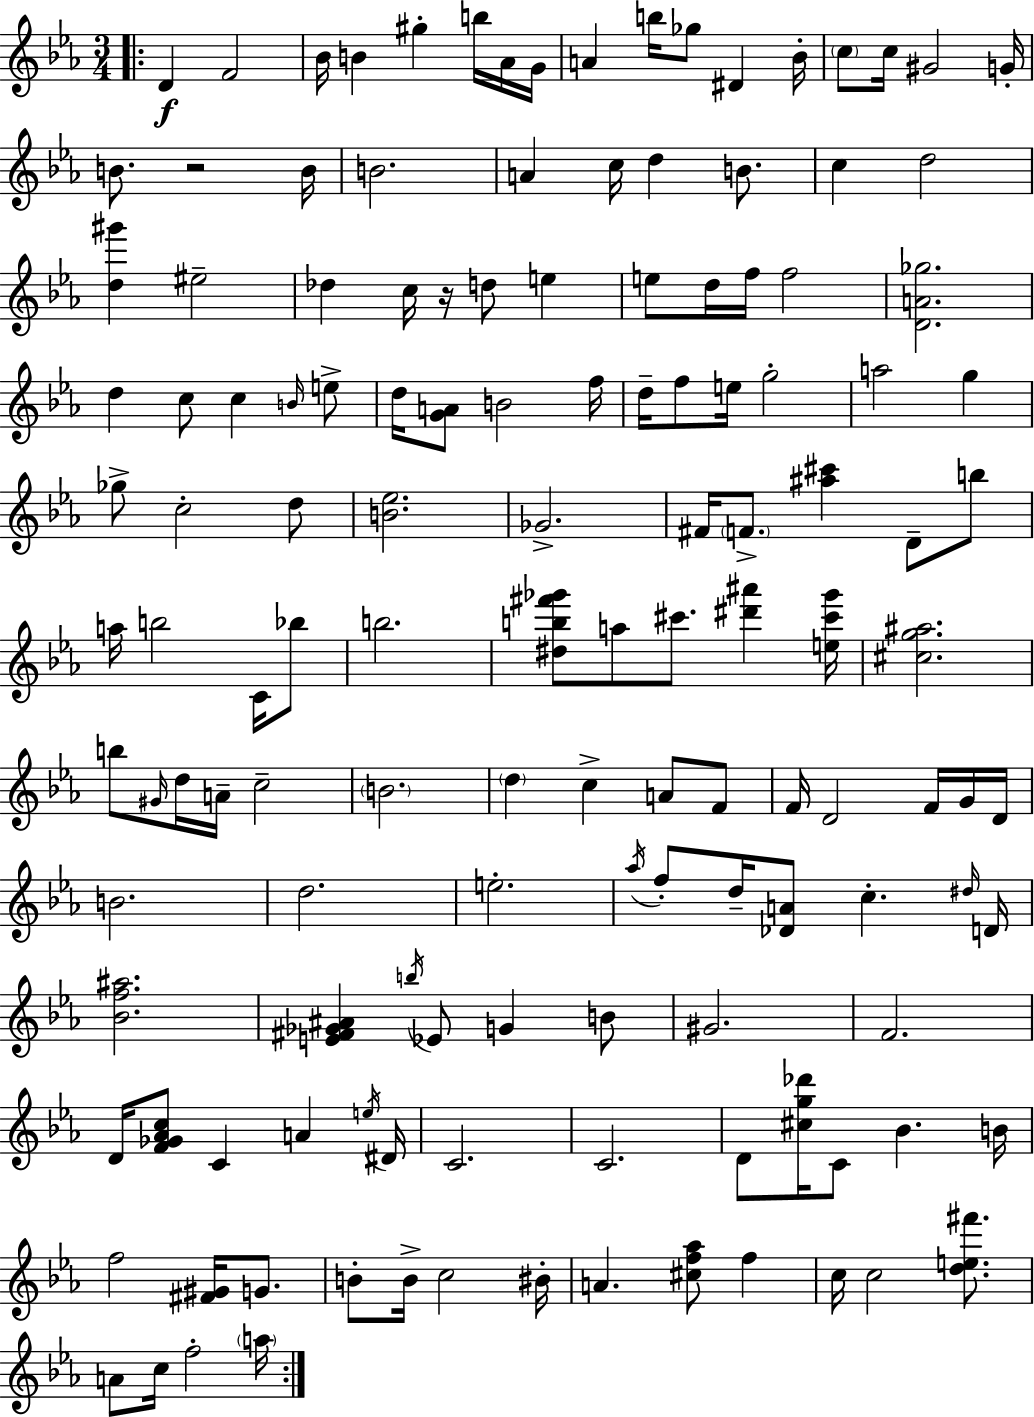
{
  \clef treble
  \numericTimeSignature
  \time 3/4
  \key ees \major
  \repeat volta 2 { \bar ".|:" d'4\f f'2 | bes'16 b'4 gis''4-. b''16 aes'16 g'16 | a'4 b''16 ges''8 dis'4 bes'16-. | \parenthesize c''8 c''16 gis'2 g'16-. | \break b'8. r2 b'16 | b'2. | a'4 c''16 d''4 b'8. | c''4 d''2 | \break <d'' gis'''>4 eis''2-- | des''4 c''16 r16 d''8 e''4 | e''8 d''16 f''16 f''2 | <d' a' ges''>2. | \break d''4 c''8 c''4 \grace { b'16 } e''8-> | d''16 <g' a'>8 b'2 f''16 | d''16-- f''8 e''16 g''2-. | a''2 g''4 | \break ges''8-> c''2-. d''8 | <b' ees''>2. | ges'2.-> | fis'16 \parenthesize f'8.-> <ais'' cis'''>4 d'8-- b''8 | \break a''16 b''2 c'16 bes''8 | b''2. | <dis'' b'' fis''' ges'''>8 a''8 cis'''8. <dis''' ais'''>4 <e'' cis''' ges'''>16 | <cis'' g'' ais''>2. | \break b''8 \grace { gis'16 } d''16 a'16-- c''2-- | \parenthesize b'2. | \parenthesize d''4 c''4-> a'8 f'8 | f'16 d'2 f'16 g'16 d'16 | \break b'2. | d''2. | e''2.-. | \acciaccatura { aes''16 } f''8-. d''16-- <des' a'>8 c''4.-. \grace { dis''16 } d'16 | \break <bes' f'' ais''>2. | <e' fis' ges' ais'>4 \acciaccatura { b''16 } ees'8 g'4 b'8 | gis'2. | f'2. | \break d'16 <f' ges' aes' c''>8 c'4 a'4 \acciaccatura { e''16 } dis'16 | c'2. | c'2. | d'8 <cis'' g'' des'''>16 c'8 bes'4. b'16 | \break f''2 <fis' gis'>16 g'8. | b'8-. b'16-> c''2 bis'16-. | a'4. <cis'' f'' aes''>8 f''4 | c''16 c''2 <d'' e'' fis'''>8. | \break a'8 c''16 f''2-. \parenthesize a''16 | }
}